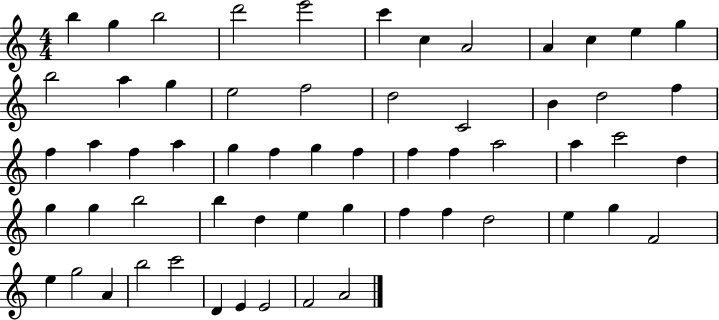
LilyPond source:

{
  \clef treble
  \numericTimeSignature
  \time 4/4
  \key c \major
  b''4 g''4 b''2 | d'''2 e'''2 | c'''4 c''4 a'2 | a'4 c''4 e''4 g''4 | \break b''2 a''4 g''4 | e''2 f''2 | d''2 c'2 | b'4 d''2 f''4 | \break f''4 a''4 f''4 a''4 | g''4 f''4 g''4 f''4 | f''4 f''4 a''2 | a''4 c'''2 d''4 | \break g''4 g''4 b''2 | b''4 d''4 e''4 g''4 | f''4 f''4 d''2 | e''4 g''4 f'2 | \break e''4 g''2 a'4 | b''2 c'''2 | d'4 e'4 e'2 | f'2 a'2 | \break \bar "|."
}